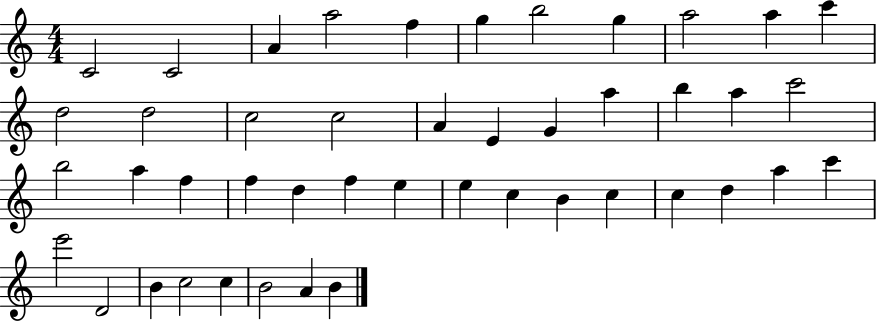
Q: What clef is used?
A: treble